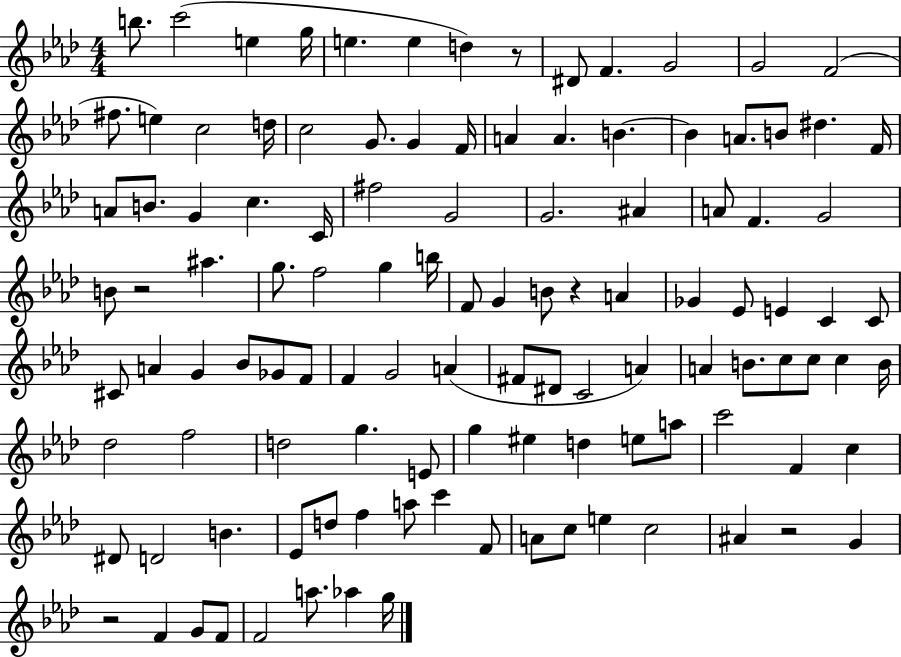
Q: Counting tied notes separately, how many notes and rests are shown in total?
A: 114